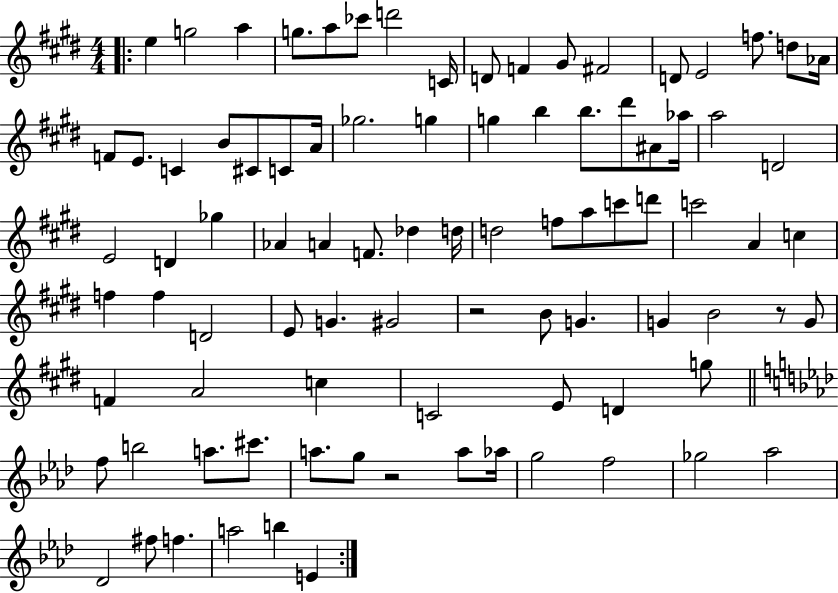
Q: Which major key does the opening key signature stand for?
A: E major